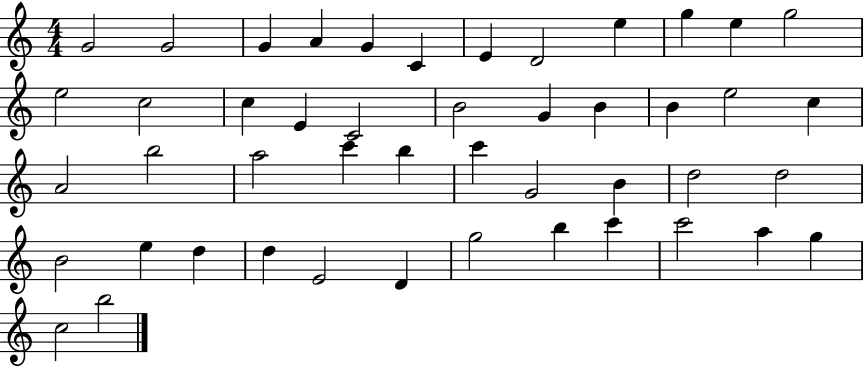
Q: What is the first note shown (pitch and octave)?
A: G4